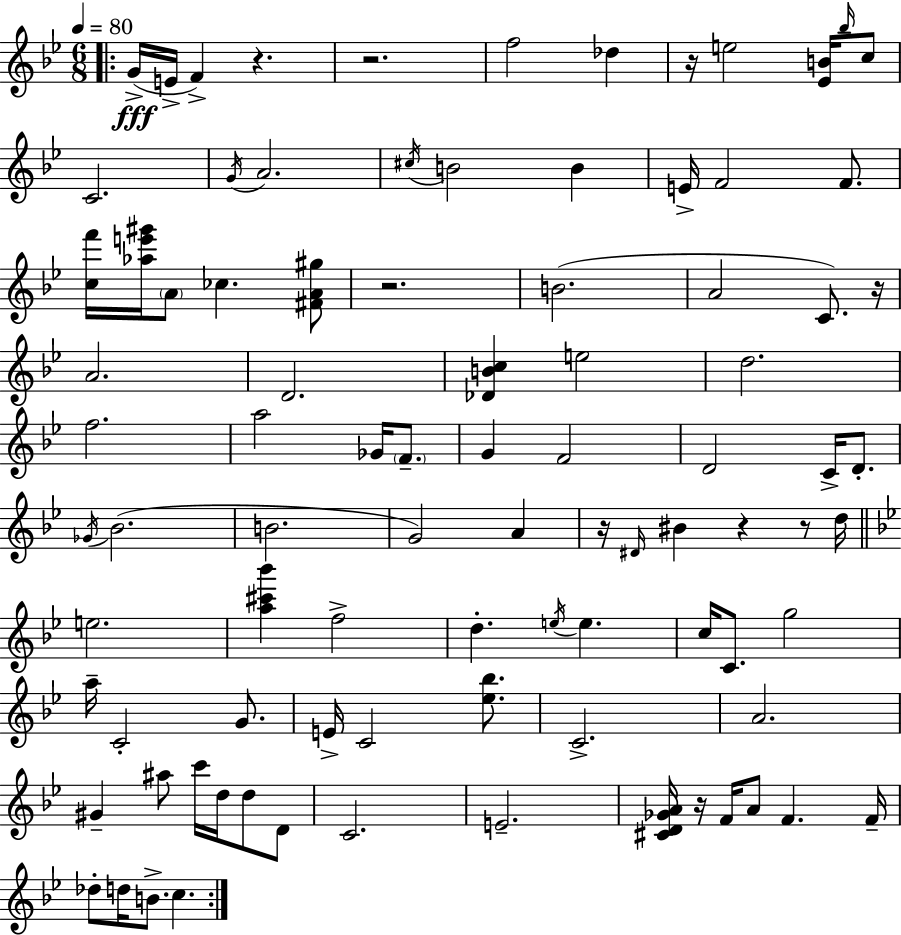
{
  \clef treble
  \numericTimeSignature
  \time 6/8
  \key g \minor
  \tempo 4 = 80
  \repeat volta 2 { \bar ".|:" g'16->(\fff e'16-> f'4->) r4. | r2. | f''2 des''4 | r16 e''2 <ees' b'>16 \grace { bes''16 } c''8 | \break c'2. | \acciaccatura { g'16 } a'2. | \acciaccatura { cis''16 } b'2 b'4 | e'16-> f'2 f'8. | \break <c'' f'''>16 <aes'' e''' gis'''>16 \parenthesize a'8 ces''4. <fis' a' gis''>8 | r2. | b'2.( | a'2 c'8.) r16 | \break a'2. | d'2. | <des' b' c''>4 e''2 | d''2. | \break f''2. | a''2 ges'16 \parenthesize f'8.-- | g'4 f'2 | d'2 c'16-> d'8.-. | \break \acciaccatura { ges'16 }( bes'2. | b'2. | g'2) a'4 | r16 \grace { dis'16 } bis'4 r4 r8 d''16 | \break \bar "||" \break \key bes \major e''2. | <a'' cis''' bes'''>4 f''2-> | d''4.-. \acciaccatura { e''16 } e''4. | c''16 c'8. g''2 | \break a''16-- c'2-. g'8. | e'16-> c'2 <ees'' bes''>8. | c'2.-> | a'2. | \break gis'4-- ais''8 c'''16 d''16 d''8 d'8 | c'2. | e'2.-- | <cis' d' ges' a'>16 r16 f'16 a'8 f'4. f'16-- | \break des''8-. d''16 b'8.-> c''4. | }
}